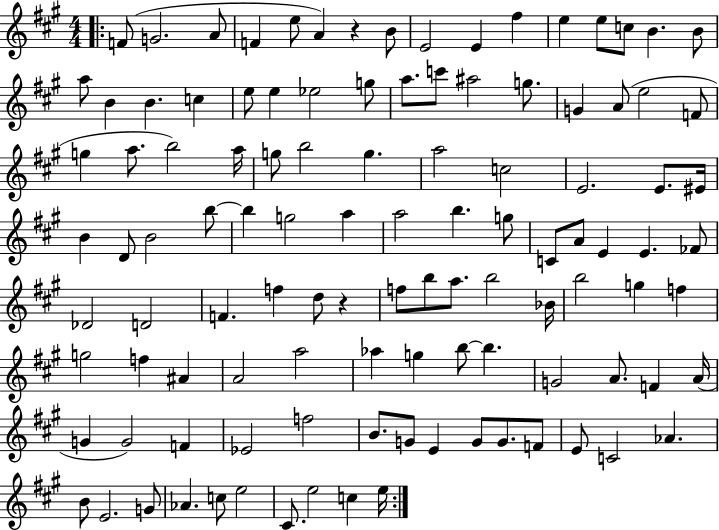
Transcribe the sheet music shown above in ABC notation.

X:1
T:
M:4/4
L:1/8
K:A
|: (=F =G6 A | =F2 e A2) z2 B | E4 E2 f2 | e2 e =c B3 B |
a B2 B3 =c2 | e e2 _e4 =g | a3/2 =c' ^a4 =g3/2 | =G2 (A e4 =F |
=g2 a3/2 b4) a/2 | =g b4 =g3 | a4 =c4 | E6 E3/2 ^E/2 |
B2 D B4 b- | b2 =g4 a2 | a4 b3 =g | =C A E2 E3 _F |
_D4 =D4 | =F3 =f2 d z2 | =f b a3/2 b4 _B/2 | b4 =g2 =f2 |
=g4 =f2 ^A2 | A4 a4 | _a2 =g2 b- b3 | =G4 A3/2 =F2 (A/2 |
=G2 =G4) =F2 | _E4 =f4 | B3/2 =G E2 =G =G3/2 =F | E =C4 _A3 |
B E6 =G | _A3 =c e4 | C3/2 e4 =c2 e/2 :|